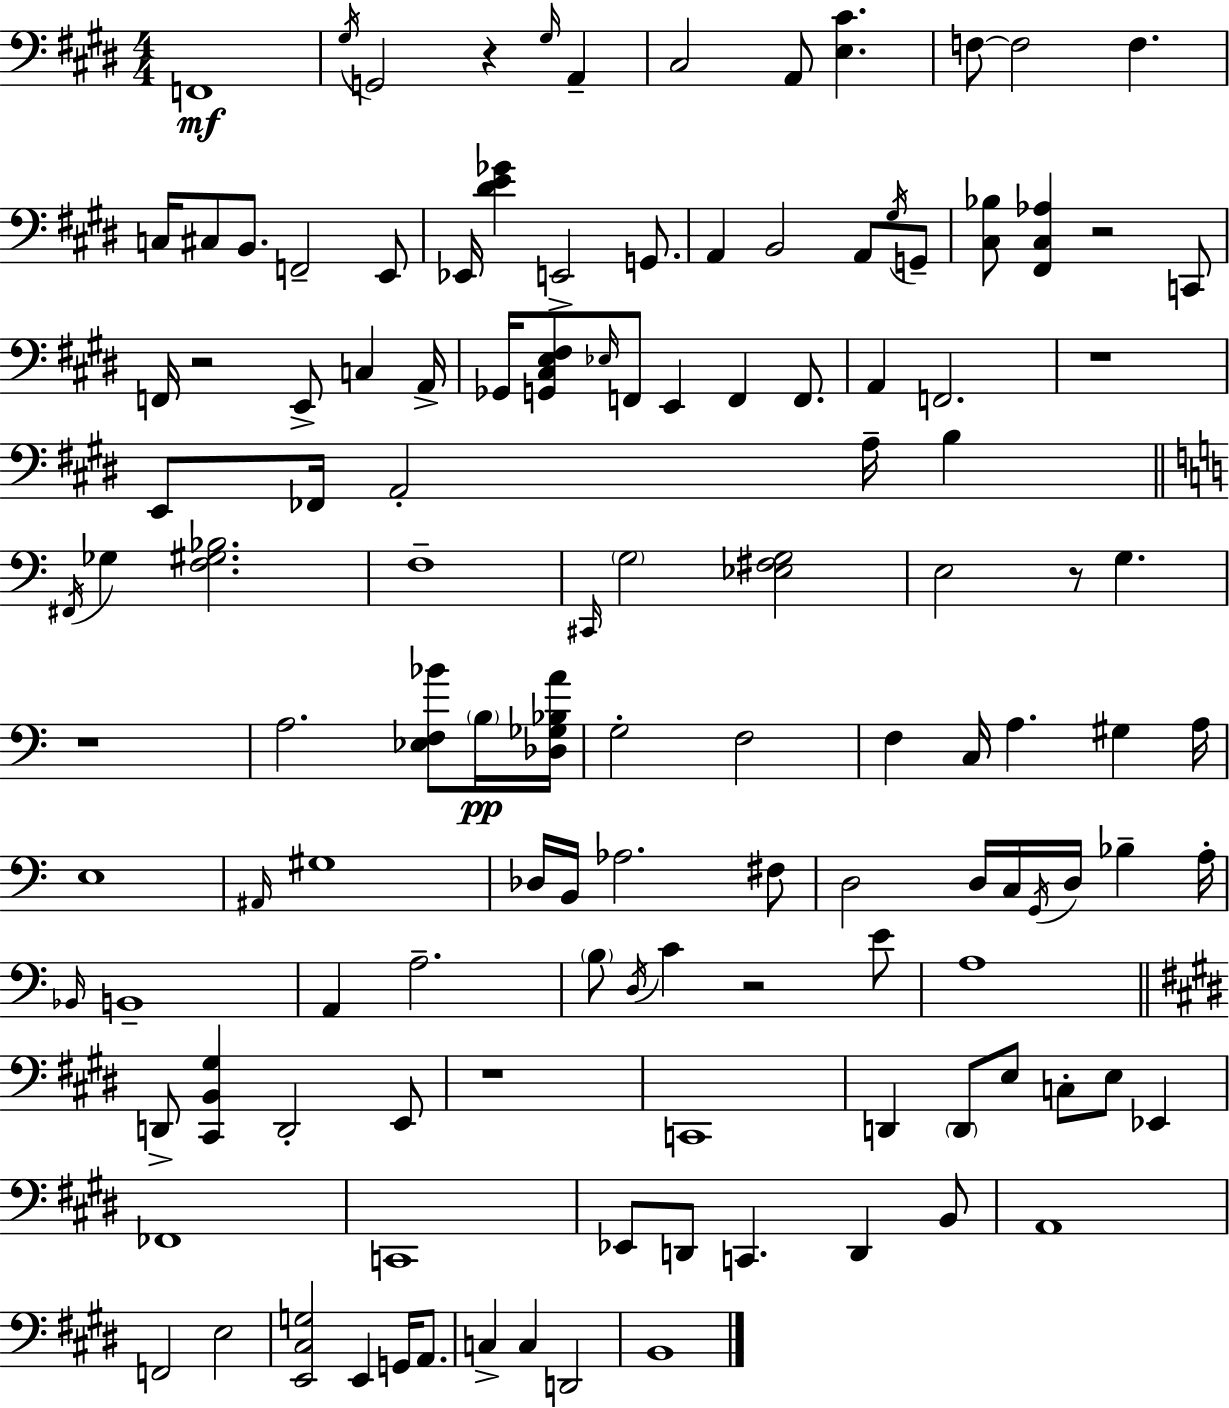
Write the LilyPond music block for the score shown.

{
  \clef bass
  \numericTimeSignature
  \time 4/4
  \key e \major
  f,1\mf | \acciaccatura { gis16 } g,2 r4 \grace { gis16 } a,4-- | cis2 a,8 <e cis'>4. | f8~ f2 f4. | \break c16 cis8 b,8. f,2-- e,8 | ees,16 <dis' e' ges'>4 e,2-> g,8. | a,4 b,2 a,8 \acciaccatura { gis16 } g,8-- | <cis bes>8 <fis, cis aes>4 r2 c,8 | \break f,16 r2 e,8-> c4 a,16-> | ges,16 <g, cis e fis>8 \grace { ees16 } f,8 e,4 f,4 f,8. | a,4 f,2. | r1 | \break e,8 fes,16 a,2-. a16-- b4 | \bar "||" \break \key c \major \acciaccatura { fis,16 } ges4 <f gis bes>2. | f1-- | \grace { cis,16 } \parenthesize g2 <ees fis g>2 | e2 r8 g4. | \break r1 | a2. <ees f bes'>8 \parenthesize b16\pp <des ges bes a'>16 | g2-. f2 | f4 c16 a4. gis4 a16 | \break e1 | \grace { ais,16 } gis1 | des16 b,16 aes2. fis8 | d2 d16 c16 \acciaccatura { g,16 } d16 bes4-- a16-. | \break \grace { bes,16 } b,1-- | a,4 a2.-- | \parenthesize b8 \acciaccatura { d16 } c'4 r2 e'8 | a1 | \break \bar "||" \break \key e \major d,8-> <cis, b, gis>4 d,2-. e,8 | r1 | c,1 | d,4 \parenthesize d,8 e8 c8-. e8 ees,4 | \break fes,1 | c,1 | ees,8 d,8 c,4. d,4 b,8 | a,1 | \break f,2 e2 | <e, cis g>2 e,4 g,16 a,8. | c4-> c4 d,2 | b,1 | \break \bar "|."
}